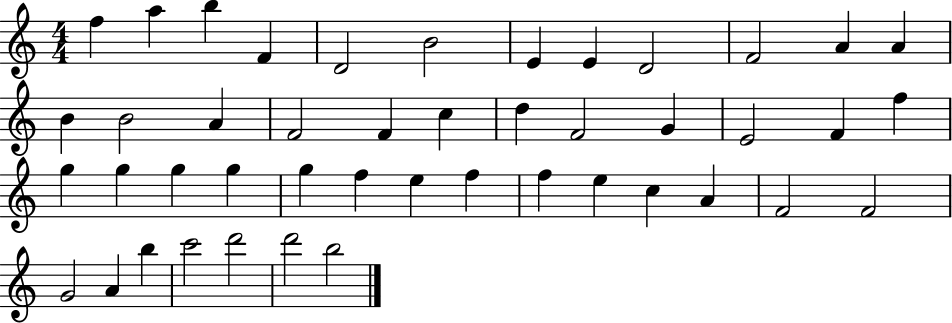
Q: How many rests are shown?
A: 0